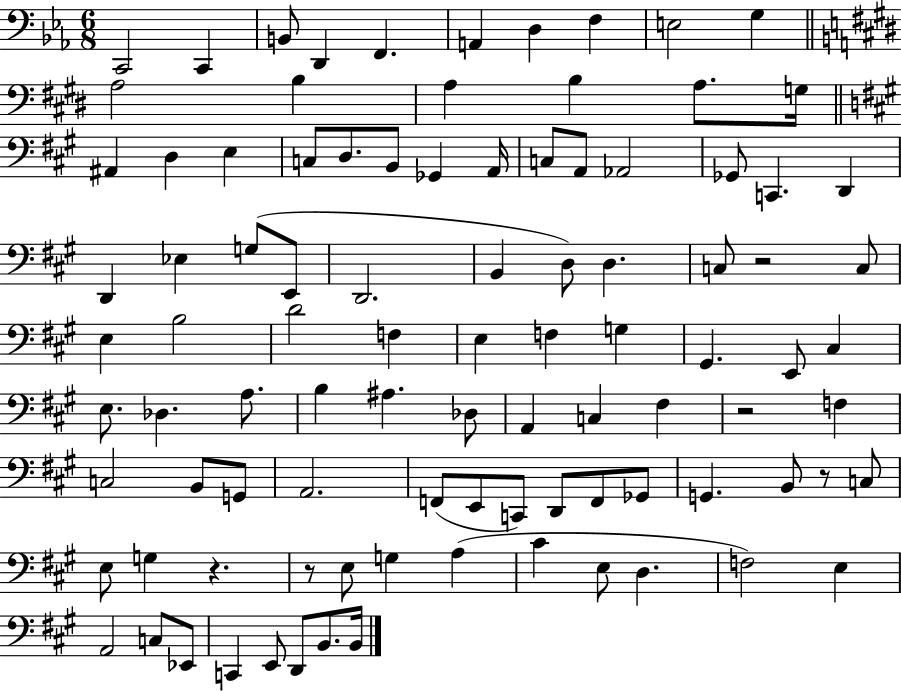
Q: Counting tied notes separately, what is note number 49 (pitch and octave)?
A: E2